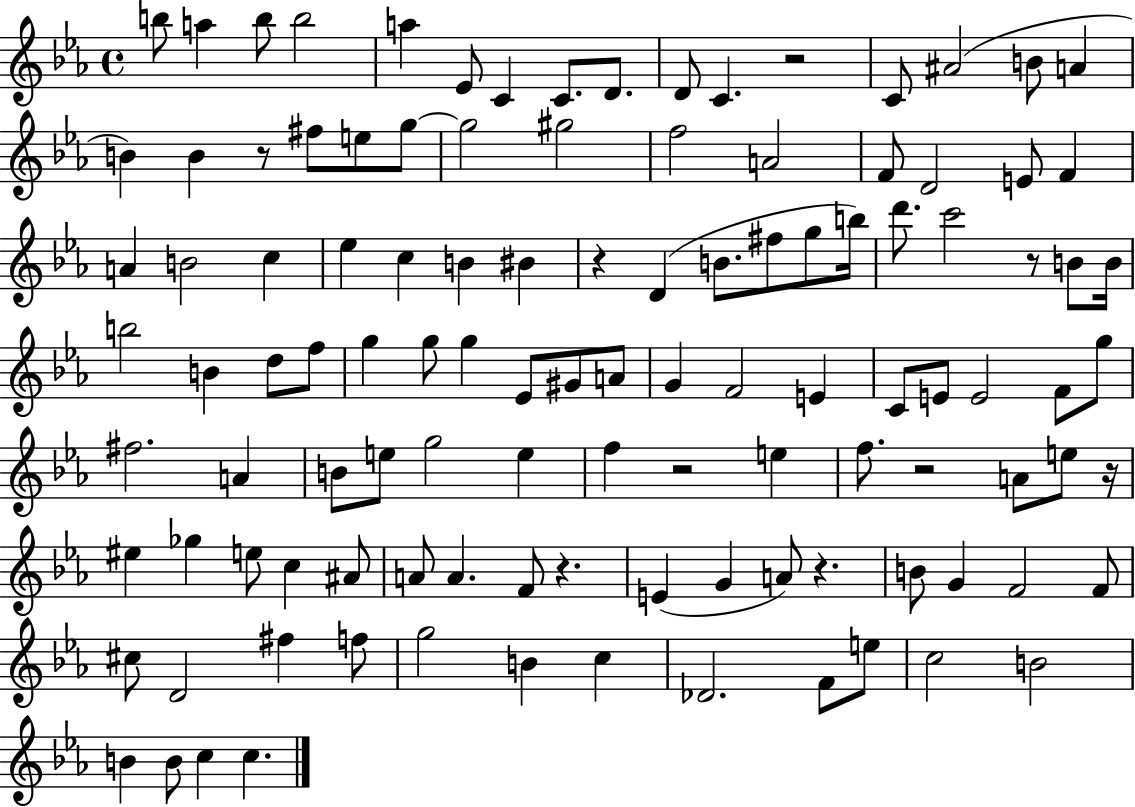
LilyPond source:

{
  \clef treble
  \time 4/4
  \defaultTimeSignature
  \key ees \major
  b''8 a''4 b''8 b''2 | a''4 ees'8 c'4 c'8. d'8. | d'8 c'4. r2 | c'8 ais'2( b'8 a'4 | \break b'4) b'4 r8 fis''8 e''8 g''8~ | g''2 gis''2 | f''2 a'2 | f'8 d'2 e'8 f'4 | \break a'4 b'2 c''4 | ees''4 c''4 b'4 bis'4 | r4 d'4( b'8. fis''8 g''8 b''16) | d'''8. c'''2 r8 b'8 b'16 | \break b''2 b'4 d''8 f''8 | g''4 g''8 g''4 ees'8 gis'8 a'8 | g'4 f'2 e'4 | c'8 e'8 e'2 f'8 g''8 | \break fis''2. a'4 | b'8 e''8 g''2 e''4 | f''4 r2 e''4 | f''8. r2 a'8 e''8 r16 | \break eis''4 ges''4 e''8 c''4 ais'8 | a'8 a'4. f'8 r4. | e'4( g'4 a'8) r4. | b'8 g'4 f'2 f'8 | \break cis''8 d'2 fis''4 f''8 | g''2 b'4 c''4 | des'2. f'8 e''8 | c''2 b'2 | \break b'4 b'8 c''4 c''4. | \bar "|."
}